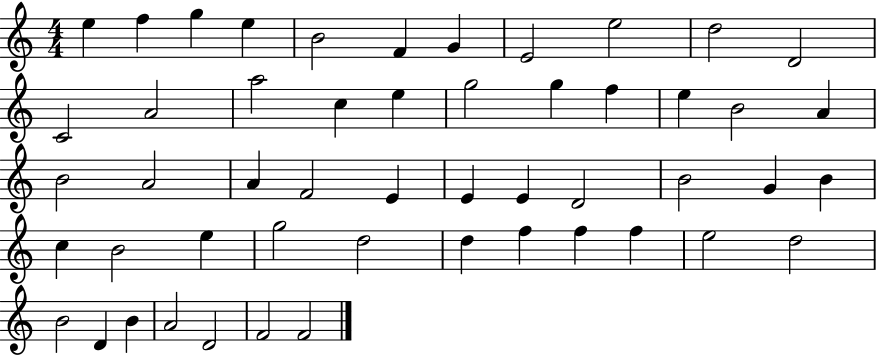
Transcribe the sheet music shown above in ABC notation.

X:1
T:
M:4/4
L:1/8
K:C
e2 f2 g2 e2 | B4 F2 G2 | E4 e4 | d4 D4 |
C4 A4 | a4 c2 e2 | g4 g2 f2 | e2 B4 A2 |
B4 A4 | A2 F4 E2 | E2 E2 D4 | B4 G2 B2 |
c2 B4 e2 | g4 d4 | d2 f2 f2 f2 | e4 d4 |
B4 D2 B2 | A4 D4 | F4 F4 |]